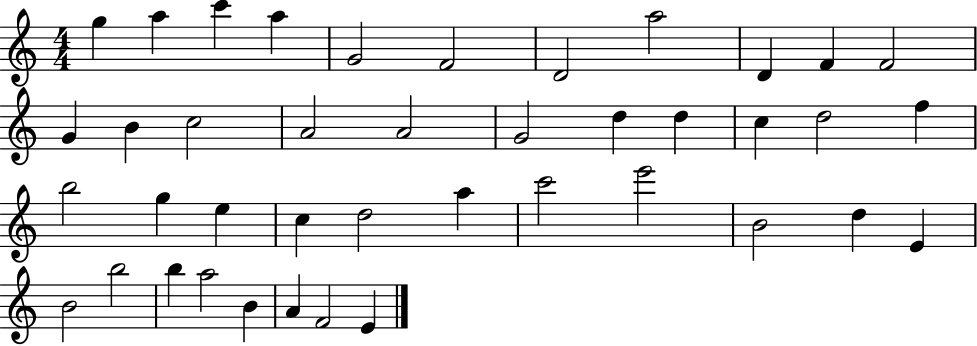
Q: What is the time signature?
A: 4/4